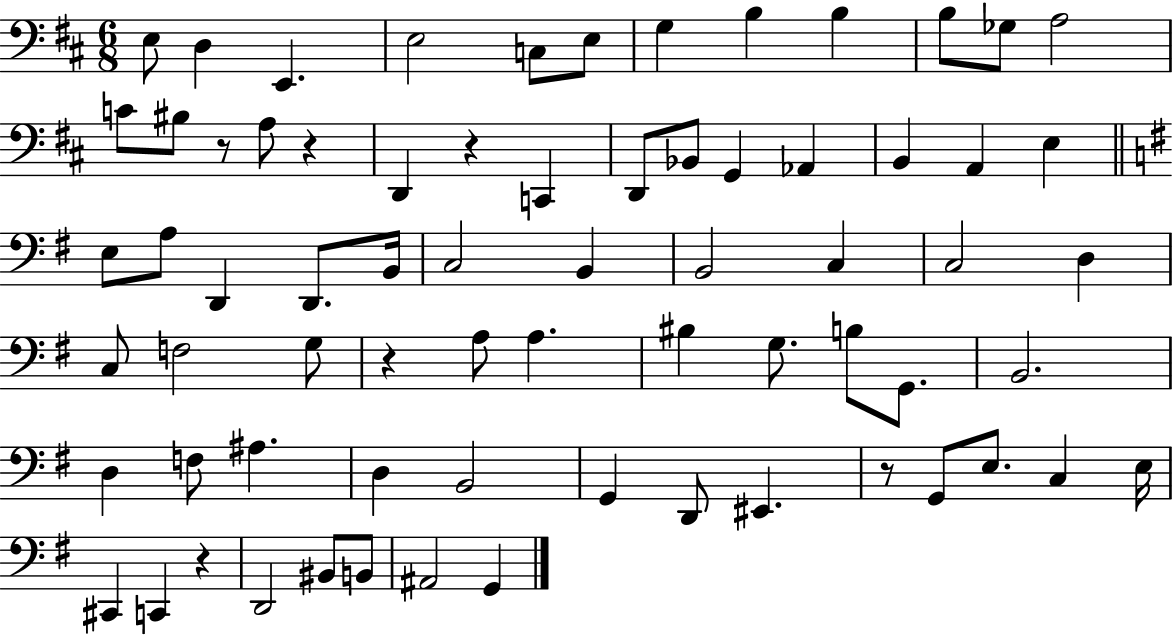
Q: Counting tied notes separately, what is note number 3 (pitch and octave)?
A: E2